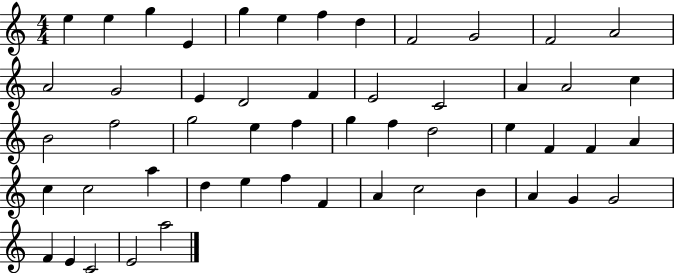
{
  \clef treble
  \numericTimeSignature
  \time 4/4
  \key c \major
  e''4 e''4 g''4 e'4 | g''4 e''4 f''4 d''4 | f'2 g'2 | f'2 a'2 | \break a'2 g'2 | e'4 d'2 f'4 | e'2 c'2 | a'4 a'2 c''4 | \break b'2 f''2 | g''2 e''4 f''4 | g''4 f''4 d''2 | e''4 f'4 f'4 a'4 | \break c''4 c''2 a''4 | d''4 e''4 f''4 f'4 | a'4 c''2 b'4 | a'4 g'4 g'2 | \break f'4 e'4 c'2 | e'2 a''2 | \bar "|."
}